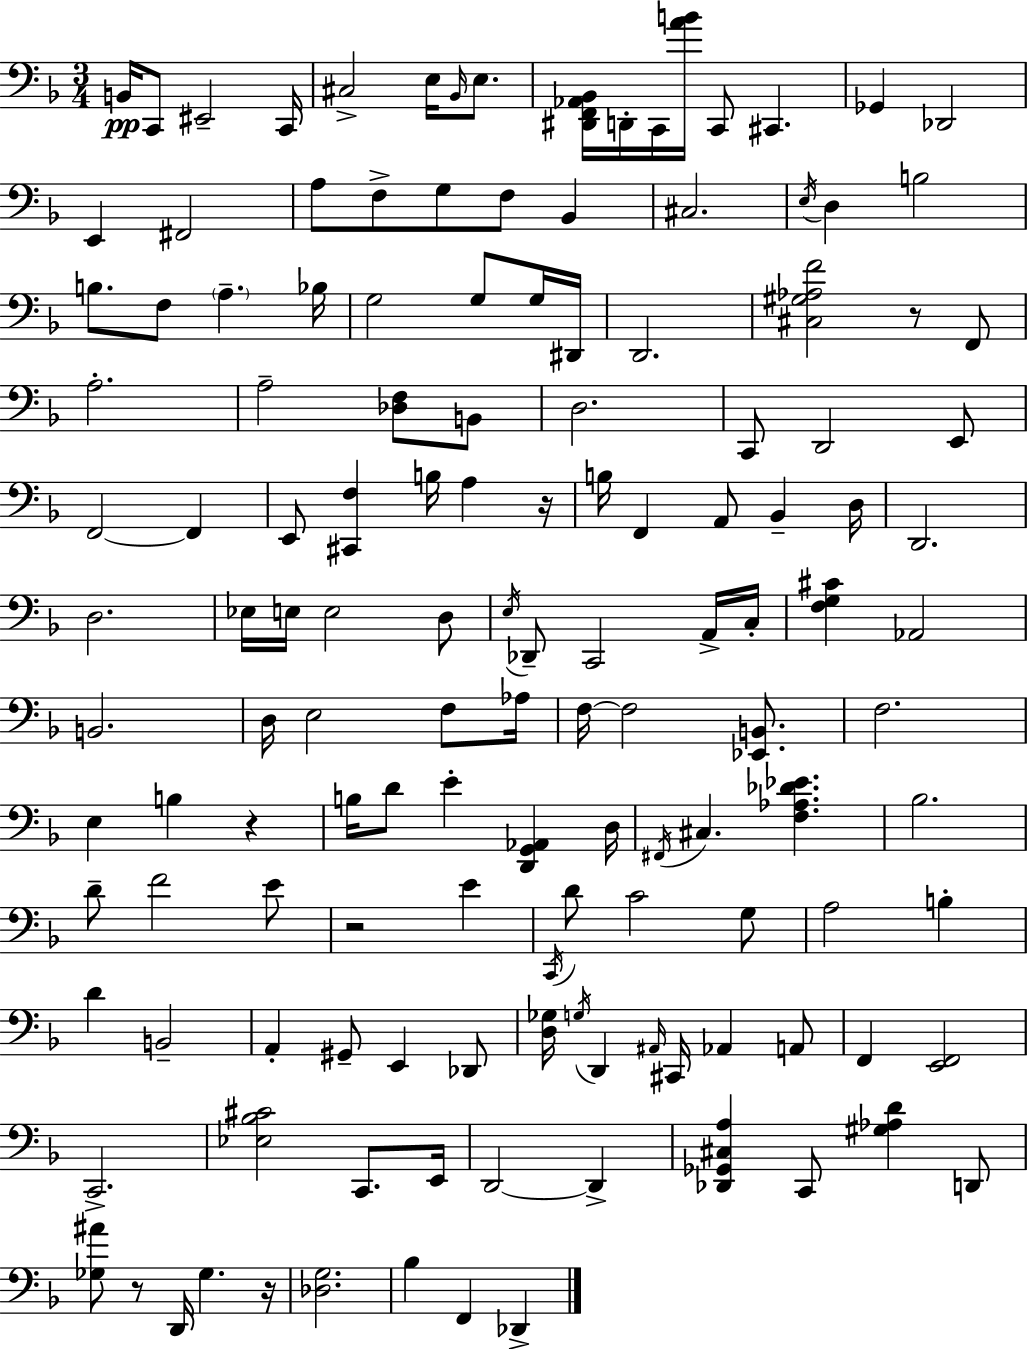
X:1
T:
M:3/4
L:1/8
K:F clef=bass
!pp!=B,,/2 C,, !tenuto!^E,,4 C,,/2 | !accent!^C,4 E,/2 {B,,/2} E,3/2 | [^D,,F,,_A,,B,,]/2 .=D,,/2 C,,/2 [=A=B]/2 C,, ^C,,3 | _G,,2 _D,,4 |
E,,2 ^F,,4 | A, !accent!F, G, F, B,,2 | ^C,6 | {/E,/2} D,2 =B,4 |
=B,3/2 F, !tenuto!A,3 _B,/2 | G,4 G, G,/2 ^D,,/2 | D,,6 | [^C,^G,_A,F]4 z F,, |
.A,6 | !tenuto!A,4 [_D,F,] =B,, | D,6 | C,, D,,4 E,, |
F,,4- F,,2 | E,, [^C,,F,]2 =B,/2 A,2 z/2 | =B,/2 F,,2 A,, !tenuto!_B,,2 D,/2 | D,,6 |
D,6 | _E,/2 =E,/2 =E,4 D, | {/E,/2} !tenuto!_D,, C,,4 !accent!A,,/2 .C,/2 | [F,G,^C]2 _A,,4 |
=B,,6 | D,/2 E,4 F, _A,/2 | F,/2- F,4 [_E,,=B,,]3/2 | F,6 |
E,2 =B,2 z2 | =B,/2 D .E2 [D,,G,,_A,,]2 D,/2 | {/^F,,/2} ^C,3 [=F,_A,_D_E]3 | B,6 |
!tenuto!D F4 E | z4 E2 | {/C,,/2} D C4 G, | A,4 .=B,2 |
D2 !tenuto!=B,,4 | .A,,2 !tenuto!^G,, E,,2 _D,, | [D,_G,]/2 {/=G,/2} D,,2 {^A,,/2} ^C,,/2 _A,,2 =A,, | F,,2 [E,,F,,]4 |
!accent!C,,6 | [_E,B,^C]4 =C,,3/2 =E,,/2 | D,,4- !accent!D,,2 | [_D,,_G,,^C,A,]2 =C,, [^G,_A,=D]2 =D,, |
[_G,^A] z D,,/2 _G,3 z/2 | [_D,G,]6 | B,2 F,,2 !accent!_D,,2 |]